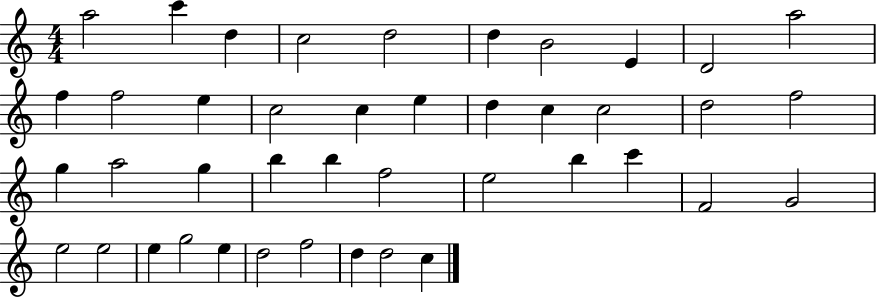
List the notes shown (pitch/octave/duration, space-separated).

A5/h C6/q D5/q C5/h D5/h D5/q B4/h E4/q D4/h A5/h F5/q F5/h E5/q C5/h C5/q E5/q D5/q C5/q C5/h D5/h F5/h G5/q A5/h G5/q B5/q B5/q F5/h E5/h B5/q C6/q F4/h G4/h E5/h E5/h E5/q G5/h E5/q D5/h F5/h D5/q D5/h C5/q